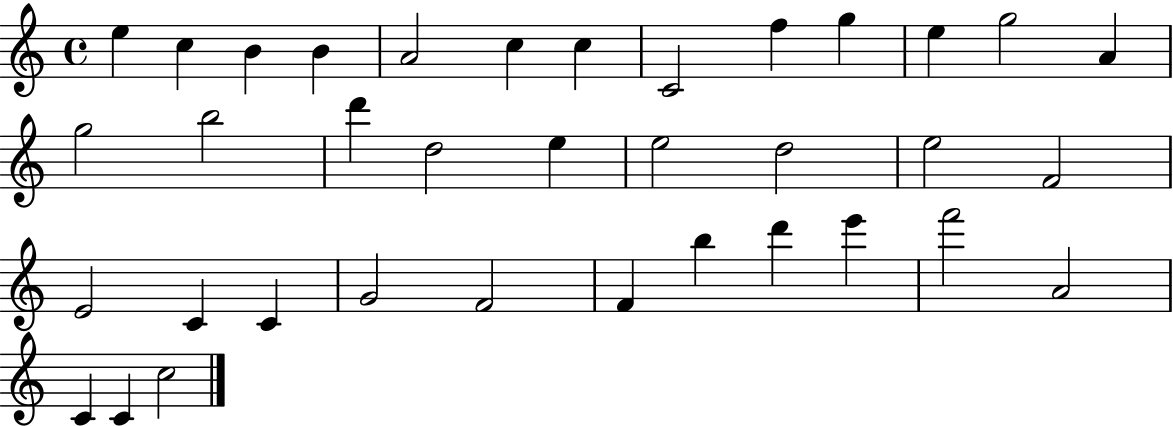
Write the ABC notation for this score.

X:1
T:
M:C
L:1/8
K:C
e2 c2 B2 B2 | A4 c2 c2 | C4 f2 g2 | e2 g4 A2 |
g4 b4 | d'2 d4 e2 | e4 d4 | e4 F4 |
E4 C2 C2 | G4 F4 | F2 b2 d'2 e'2 | f'4 A4 |
C2 C2 c4 |]